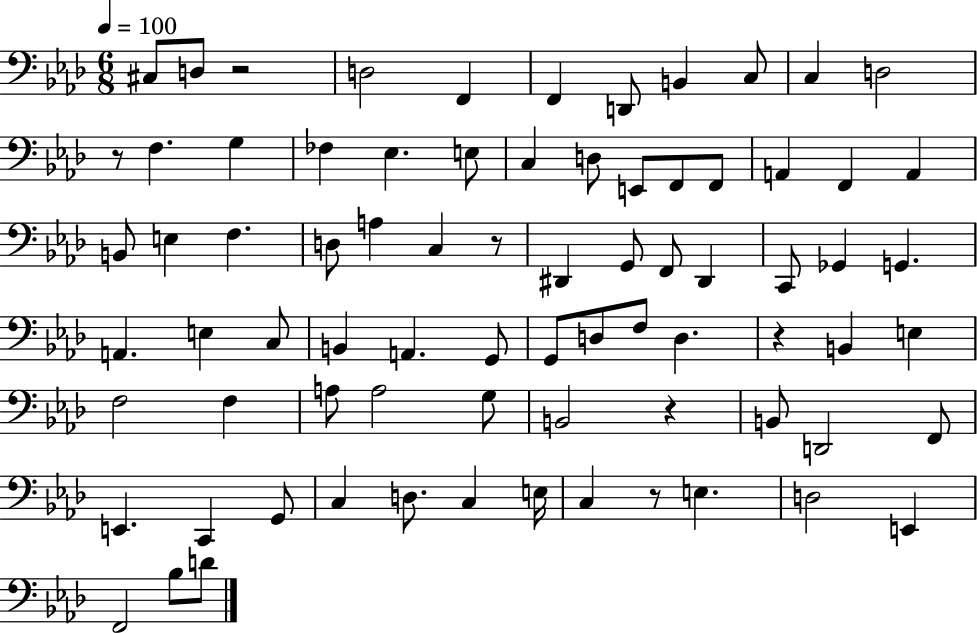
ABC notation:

X:1
T:
M:6/8
L:1/8
Q:1/4=100
K:Ab clef=bass
^C, =D, z4 | =D,4 F,,2 | F,,2 =D,, =B,,2 C, | C,2 =D,4 |
z F,3 G,2 | _F,2 E,3 =E, | C,2 =D, =E,, F,, F,, | =A,,2 F,,2 =A,,2 |
=B,, =E,2 F,3 | =D, =A,2 C,2 z | ^D,,2 G,, F,, ^D,,2 | C,, _G,,2 =G,,3 |
=A,,3 =E,2 C, | =B,,2 =A,,3 G,, | G,, =D, F, =D,3 | z2 =B,,2 =E,2 |
F,4 F,2 | =A, =A,4 G, | =B,,4 z2 | =B,, =D,,4 F,, |
=E,,3 C,,2 G,, | C,2 =D,3/2 C,2 =E,/2 | C,2 z =E,3 | =D,4 =E,,2 |
F,,4 B, =D |]